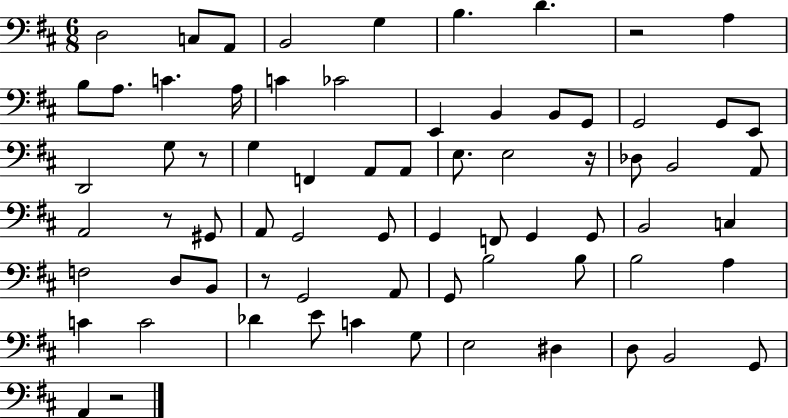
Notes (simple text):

D3/h C3/e A2/e B2/h G3/q B3/q. D4/q. R/h A3/q B3/e A3/e. C4/q. A3/s C4/q Cb4/h E2/q B2/q B2/e G2/e G2/h G2/e E2/e D2/h G3/e R/e G3/q F2/q A2/e A2/e E3/e. E3/h R/s Db3/e B2/h A2/e A2/h R/e G#2/e A2/e G2/h G2/e G2/q F2/e G2/q G2/e B2/h C3/q F3/h D3/e B2/e R/e G2/h A2/e G2/e B3/h B3/e B3/h A3/q C4/q C4/h Db4/q E4/e C4/q G3/e E3/h D#3/q D3/e B2/h G2/e A2/q R/h